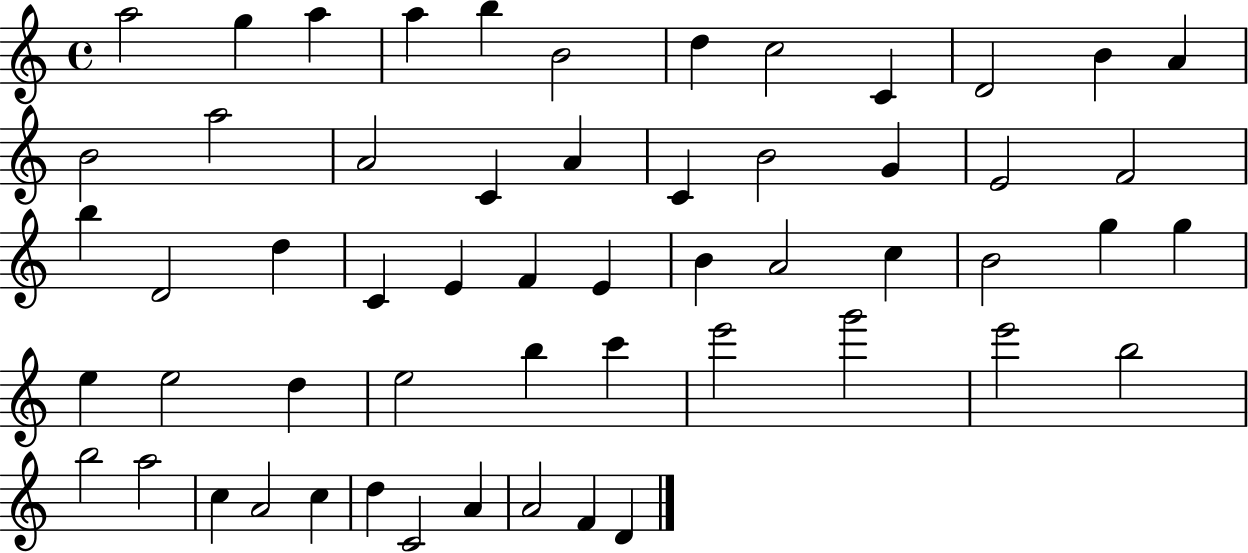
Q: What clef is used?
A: treble